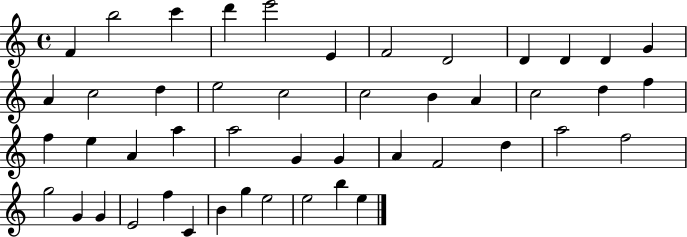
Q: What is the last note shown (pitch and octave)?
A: E5